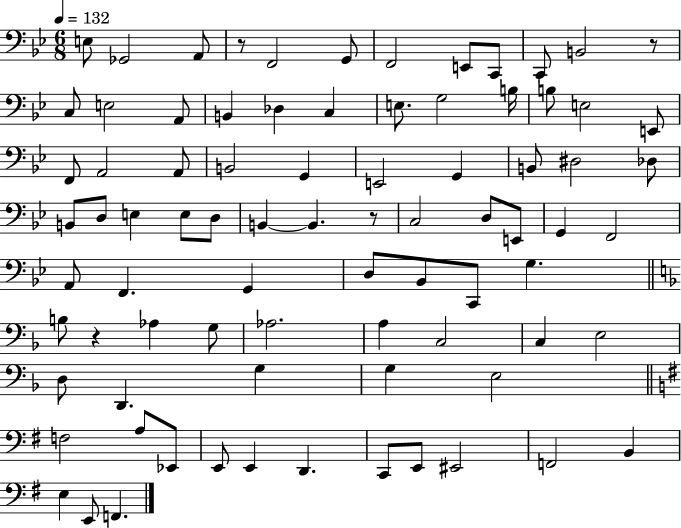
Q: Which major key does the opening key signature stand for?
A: Bb major